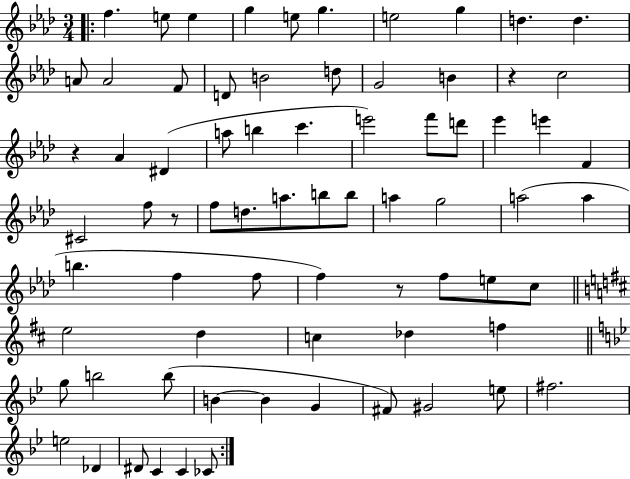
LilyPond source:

{
  \clef treble
  \numericTimeSignature
  \time 3/4
  \key aes \major
  \repeat volta 2 { \bar ".|:" f''4. e''8 e''4 | g''4 e''8 g''4. | e''2 g''4 | d''4. d''4. | \break a'8 a'2 f'8 | d'8 b'2 d''8 | g'2 b'4 | r4 c''2 | \break r4 aes'4 dis'4( | a''8 b''4 c'''4. | e'''2) f'''8 d'''8 | ees'''4 e'''4 f'4 | \break cis'2 f''8 r8 | f''8 d''8. a''8. b''8 b''8 | a''4 g''2 | a''2( a''4 | \break b''4. f''4 f''8 | f''4) r8 f''8 e''8 c''8 | \bar "||" \break \key d \major e''2 d''4 | c''4 des''4 f''4 | \bar "||" \break \key bes \major g''8 b''2 b''8( | b'4~ b'4 g'4 | fis'8) gis'2 e''8 | fis''2. | \break e''2 des'4 | dis'8 c'4 c'4 ces'8 | }
}